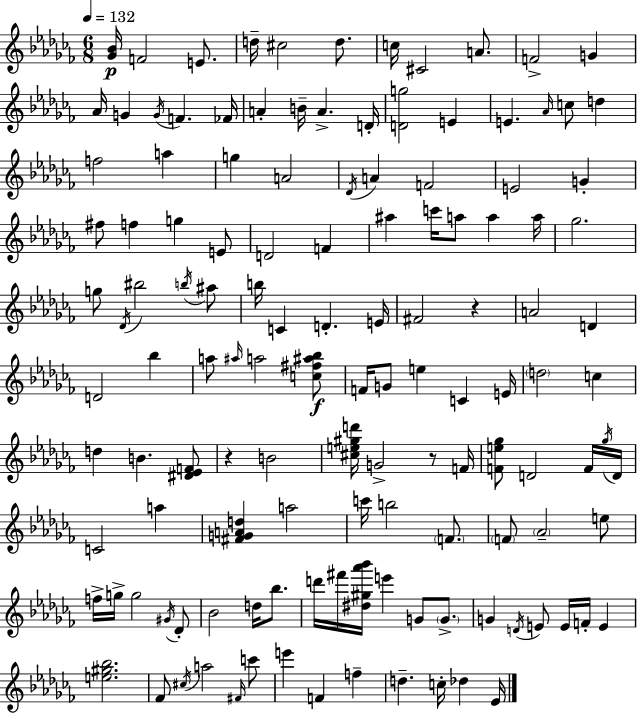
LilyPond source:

{
  \clef treble
  \numericTimeSignature
  \time 6/8
  \key aes \minor
  \tempo 4 = 132
  <ges' bes'>16\p f'2 e'8. | d''16-- cis''2 d''8. | c''16 cis'2 a'8. | f'2-> g'4 | \break aes'16 g'4 \acciaccatura { g'16 } f'4. fes'16 | a'4-. b'16-- a'4.-> d'16-. | <d' g''>2 e'4 | e'4. \grace { aes'16 } c''8 d''4 | \break f''2 a''4 | g''4 a'2 | \acciaccatura { des'16 } a'4 f'2 | e'2 g'4-. | \break fis''8 f''4 g''4 e'8 | d'2 f'4 | ais''4 c'''16 a''8 a''4 a''16 | ges''2. | \break g''8 \acciaccatura { des'16 } bis''2 \acciaccatura { b''16 } ais''8 | b''16 c'4 d'4.-. e'16 | fis'2 r4 | a'2 d'4 | \break d'2 bes''4 | a''8 \grace { ais''16 } a''2 <c'' fis'' ais'' bes''>8\f | f'16 g'8 e''4 c'4 e'16 | \parenthesize d''2 c''4 | \break d''4 b'4. <dis' ees' f'>8 | r4 b'2 | <cis'' e'' gis'' d'''>16 g'2-> r8 f'16 | <f' e'' ges''>8 d'2 f'16 \acciaccatura { ges''16 } d'16 | \break c'2 a''4 | <fis' g' a' d''>4 a''2 | c'''16 b''2 \parenthesize f'8. | \parenthesize f'8 \parenthesize aes'2-- e''8 | \break f''16-> g''16-> g''2 \acciaccatura { gis'16 } des'8-. | bes'2 d''16 bes''8. | d'''16 fis'''16 <dis'' gis'' aes''' bes'''>16 e'''4 g'8 \parenthesize g'8.-> | g'4 \acciaccatura { d'16 } e'8 e'16 f'16-. e'4 | \break <e'' gis'' bes''>2. | fes'8 \acciaccatura { cis''16 } a''2 \grace { fis'16 } c'''8 | e'''4 f'4 f''4-- | d''4.-- c''16-. des''4 ees'16 | \break \bar "|."
}